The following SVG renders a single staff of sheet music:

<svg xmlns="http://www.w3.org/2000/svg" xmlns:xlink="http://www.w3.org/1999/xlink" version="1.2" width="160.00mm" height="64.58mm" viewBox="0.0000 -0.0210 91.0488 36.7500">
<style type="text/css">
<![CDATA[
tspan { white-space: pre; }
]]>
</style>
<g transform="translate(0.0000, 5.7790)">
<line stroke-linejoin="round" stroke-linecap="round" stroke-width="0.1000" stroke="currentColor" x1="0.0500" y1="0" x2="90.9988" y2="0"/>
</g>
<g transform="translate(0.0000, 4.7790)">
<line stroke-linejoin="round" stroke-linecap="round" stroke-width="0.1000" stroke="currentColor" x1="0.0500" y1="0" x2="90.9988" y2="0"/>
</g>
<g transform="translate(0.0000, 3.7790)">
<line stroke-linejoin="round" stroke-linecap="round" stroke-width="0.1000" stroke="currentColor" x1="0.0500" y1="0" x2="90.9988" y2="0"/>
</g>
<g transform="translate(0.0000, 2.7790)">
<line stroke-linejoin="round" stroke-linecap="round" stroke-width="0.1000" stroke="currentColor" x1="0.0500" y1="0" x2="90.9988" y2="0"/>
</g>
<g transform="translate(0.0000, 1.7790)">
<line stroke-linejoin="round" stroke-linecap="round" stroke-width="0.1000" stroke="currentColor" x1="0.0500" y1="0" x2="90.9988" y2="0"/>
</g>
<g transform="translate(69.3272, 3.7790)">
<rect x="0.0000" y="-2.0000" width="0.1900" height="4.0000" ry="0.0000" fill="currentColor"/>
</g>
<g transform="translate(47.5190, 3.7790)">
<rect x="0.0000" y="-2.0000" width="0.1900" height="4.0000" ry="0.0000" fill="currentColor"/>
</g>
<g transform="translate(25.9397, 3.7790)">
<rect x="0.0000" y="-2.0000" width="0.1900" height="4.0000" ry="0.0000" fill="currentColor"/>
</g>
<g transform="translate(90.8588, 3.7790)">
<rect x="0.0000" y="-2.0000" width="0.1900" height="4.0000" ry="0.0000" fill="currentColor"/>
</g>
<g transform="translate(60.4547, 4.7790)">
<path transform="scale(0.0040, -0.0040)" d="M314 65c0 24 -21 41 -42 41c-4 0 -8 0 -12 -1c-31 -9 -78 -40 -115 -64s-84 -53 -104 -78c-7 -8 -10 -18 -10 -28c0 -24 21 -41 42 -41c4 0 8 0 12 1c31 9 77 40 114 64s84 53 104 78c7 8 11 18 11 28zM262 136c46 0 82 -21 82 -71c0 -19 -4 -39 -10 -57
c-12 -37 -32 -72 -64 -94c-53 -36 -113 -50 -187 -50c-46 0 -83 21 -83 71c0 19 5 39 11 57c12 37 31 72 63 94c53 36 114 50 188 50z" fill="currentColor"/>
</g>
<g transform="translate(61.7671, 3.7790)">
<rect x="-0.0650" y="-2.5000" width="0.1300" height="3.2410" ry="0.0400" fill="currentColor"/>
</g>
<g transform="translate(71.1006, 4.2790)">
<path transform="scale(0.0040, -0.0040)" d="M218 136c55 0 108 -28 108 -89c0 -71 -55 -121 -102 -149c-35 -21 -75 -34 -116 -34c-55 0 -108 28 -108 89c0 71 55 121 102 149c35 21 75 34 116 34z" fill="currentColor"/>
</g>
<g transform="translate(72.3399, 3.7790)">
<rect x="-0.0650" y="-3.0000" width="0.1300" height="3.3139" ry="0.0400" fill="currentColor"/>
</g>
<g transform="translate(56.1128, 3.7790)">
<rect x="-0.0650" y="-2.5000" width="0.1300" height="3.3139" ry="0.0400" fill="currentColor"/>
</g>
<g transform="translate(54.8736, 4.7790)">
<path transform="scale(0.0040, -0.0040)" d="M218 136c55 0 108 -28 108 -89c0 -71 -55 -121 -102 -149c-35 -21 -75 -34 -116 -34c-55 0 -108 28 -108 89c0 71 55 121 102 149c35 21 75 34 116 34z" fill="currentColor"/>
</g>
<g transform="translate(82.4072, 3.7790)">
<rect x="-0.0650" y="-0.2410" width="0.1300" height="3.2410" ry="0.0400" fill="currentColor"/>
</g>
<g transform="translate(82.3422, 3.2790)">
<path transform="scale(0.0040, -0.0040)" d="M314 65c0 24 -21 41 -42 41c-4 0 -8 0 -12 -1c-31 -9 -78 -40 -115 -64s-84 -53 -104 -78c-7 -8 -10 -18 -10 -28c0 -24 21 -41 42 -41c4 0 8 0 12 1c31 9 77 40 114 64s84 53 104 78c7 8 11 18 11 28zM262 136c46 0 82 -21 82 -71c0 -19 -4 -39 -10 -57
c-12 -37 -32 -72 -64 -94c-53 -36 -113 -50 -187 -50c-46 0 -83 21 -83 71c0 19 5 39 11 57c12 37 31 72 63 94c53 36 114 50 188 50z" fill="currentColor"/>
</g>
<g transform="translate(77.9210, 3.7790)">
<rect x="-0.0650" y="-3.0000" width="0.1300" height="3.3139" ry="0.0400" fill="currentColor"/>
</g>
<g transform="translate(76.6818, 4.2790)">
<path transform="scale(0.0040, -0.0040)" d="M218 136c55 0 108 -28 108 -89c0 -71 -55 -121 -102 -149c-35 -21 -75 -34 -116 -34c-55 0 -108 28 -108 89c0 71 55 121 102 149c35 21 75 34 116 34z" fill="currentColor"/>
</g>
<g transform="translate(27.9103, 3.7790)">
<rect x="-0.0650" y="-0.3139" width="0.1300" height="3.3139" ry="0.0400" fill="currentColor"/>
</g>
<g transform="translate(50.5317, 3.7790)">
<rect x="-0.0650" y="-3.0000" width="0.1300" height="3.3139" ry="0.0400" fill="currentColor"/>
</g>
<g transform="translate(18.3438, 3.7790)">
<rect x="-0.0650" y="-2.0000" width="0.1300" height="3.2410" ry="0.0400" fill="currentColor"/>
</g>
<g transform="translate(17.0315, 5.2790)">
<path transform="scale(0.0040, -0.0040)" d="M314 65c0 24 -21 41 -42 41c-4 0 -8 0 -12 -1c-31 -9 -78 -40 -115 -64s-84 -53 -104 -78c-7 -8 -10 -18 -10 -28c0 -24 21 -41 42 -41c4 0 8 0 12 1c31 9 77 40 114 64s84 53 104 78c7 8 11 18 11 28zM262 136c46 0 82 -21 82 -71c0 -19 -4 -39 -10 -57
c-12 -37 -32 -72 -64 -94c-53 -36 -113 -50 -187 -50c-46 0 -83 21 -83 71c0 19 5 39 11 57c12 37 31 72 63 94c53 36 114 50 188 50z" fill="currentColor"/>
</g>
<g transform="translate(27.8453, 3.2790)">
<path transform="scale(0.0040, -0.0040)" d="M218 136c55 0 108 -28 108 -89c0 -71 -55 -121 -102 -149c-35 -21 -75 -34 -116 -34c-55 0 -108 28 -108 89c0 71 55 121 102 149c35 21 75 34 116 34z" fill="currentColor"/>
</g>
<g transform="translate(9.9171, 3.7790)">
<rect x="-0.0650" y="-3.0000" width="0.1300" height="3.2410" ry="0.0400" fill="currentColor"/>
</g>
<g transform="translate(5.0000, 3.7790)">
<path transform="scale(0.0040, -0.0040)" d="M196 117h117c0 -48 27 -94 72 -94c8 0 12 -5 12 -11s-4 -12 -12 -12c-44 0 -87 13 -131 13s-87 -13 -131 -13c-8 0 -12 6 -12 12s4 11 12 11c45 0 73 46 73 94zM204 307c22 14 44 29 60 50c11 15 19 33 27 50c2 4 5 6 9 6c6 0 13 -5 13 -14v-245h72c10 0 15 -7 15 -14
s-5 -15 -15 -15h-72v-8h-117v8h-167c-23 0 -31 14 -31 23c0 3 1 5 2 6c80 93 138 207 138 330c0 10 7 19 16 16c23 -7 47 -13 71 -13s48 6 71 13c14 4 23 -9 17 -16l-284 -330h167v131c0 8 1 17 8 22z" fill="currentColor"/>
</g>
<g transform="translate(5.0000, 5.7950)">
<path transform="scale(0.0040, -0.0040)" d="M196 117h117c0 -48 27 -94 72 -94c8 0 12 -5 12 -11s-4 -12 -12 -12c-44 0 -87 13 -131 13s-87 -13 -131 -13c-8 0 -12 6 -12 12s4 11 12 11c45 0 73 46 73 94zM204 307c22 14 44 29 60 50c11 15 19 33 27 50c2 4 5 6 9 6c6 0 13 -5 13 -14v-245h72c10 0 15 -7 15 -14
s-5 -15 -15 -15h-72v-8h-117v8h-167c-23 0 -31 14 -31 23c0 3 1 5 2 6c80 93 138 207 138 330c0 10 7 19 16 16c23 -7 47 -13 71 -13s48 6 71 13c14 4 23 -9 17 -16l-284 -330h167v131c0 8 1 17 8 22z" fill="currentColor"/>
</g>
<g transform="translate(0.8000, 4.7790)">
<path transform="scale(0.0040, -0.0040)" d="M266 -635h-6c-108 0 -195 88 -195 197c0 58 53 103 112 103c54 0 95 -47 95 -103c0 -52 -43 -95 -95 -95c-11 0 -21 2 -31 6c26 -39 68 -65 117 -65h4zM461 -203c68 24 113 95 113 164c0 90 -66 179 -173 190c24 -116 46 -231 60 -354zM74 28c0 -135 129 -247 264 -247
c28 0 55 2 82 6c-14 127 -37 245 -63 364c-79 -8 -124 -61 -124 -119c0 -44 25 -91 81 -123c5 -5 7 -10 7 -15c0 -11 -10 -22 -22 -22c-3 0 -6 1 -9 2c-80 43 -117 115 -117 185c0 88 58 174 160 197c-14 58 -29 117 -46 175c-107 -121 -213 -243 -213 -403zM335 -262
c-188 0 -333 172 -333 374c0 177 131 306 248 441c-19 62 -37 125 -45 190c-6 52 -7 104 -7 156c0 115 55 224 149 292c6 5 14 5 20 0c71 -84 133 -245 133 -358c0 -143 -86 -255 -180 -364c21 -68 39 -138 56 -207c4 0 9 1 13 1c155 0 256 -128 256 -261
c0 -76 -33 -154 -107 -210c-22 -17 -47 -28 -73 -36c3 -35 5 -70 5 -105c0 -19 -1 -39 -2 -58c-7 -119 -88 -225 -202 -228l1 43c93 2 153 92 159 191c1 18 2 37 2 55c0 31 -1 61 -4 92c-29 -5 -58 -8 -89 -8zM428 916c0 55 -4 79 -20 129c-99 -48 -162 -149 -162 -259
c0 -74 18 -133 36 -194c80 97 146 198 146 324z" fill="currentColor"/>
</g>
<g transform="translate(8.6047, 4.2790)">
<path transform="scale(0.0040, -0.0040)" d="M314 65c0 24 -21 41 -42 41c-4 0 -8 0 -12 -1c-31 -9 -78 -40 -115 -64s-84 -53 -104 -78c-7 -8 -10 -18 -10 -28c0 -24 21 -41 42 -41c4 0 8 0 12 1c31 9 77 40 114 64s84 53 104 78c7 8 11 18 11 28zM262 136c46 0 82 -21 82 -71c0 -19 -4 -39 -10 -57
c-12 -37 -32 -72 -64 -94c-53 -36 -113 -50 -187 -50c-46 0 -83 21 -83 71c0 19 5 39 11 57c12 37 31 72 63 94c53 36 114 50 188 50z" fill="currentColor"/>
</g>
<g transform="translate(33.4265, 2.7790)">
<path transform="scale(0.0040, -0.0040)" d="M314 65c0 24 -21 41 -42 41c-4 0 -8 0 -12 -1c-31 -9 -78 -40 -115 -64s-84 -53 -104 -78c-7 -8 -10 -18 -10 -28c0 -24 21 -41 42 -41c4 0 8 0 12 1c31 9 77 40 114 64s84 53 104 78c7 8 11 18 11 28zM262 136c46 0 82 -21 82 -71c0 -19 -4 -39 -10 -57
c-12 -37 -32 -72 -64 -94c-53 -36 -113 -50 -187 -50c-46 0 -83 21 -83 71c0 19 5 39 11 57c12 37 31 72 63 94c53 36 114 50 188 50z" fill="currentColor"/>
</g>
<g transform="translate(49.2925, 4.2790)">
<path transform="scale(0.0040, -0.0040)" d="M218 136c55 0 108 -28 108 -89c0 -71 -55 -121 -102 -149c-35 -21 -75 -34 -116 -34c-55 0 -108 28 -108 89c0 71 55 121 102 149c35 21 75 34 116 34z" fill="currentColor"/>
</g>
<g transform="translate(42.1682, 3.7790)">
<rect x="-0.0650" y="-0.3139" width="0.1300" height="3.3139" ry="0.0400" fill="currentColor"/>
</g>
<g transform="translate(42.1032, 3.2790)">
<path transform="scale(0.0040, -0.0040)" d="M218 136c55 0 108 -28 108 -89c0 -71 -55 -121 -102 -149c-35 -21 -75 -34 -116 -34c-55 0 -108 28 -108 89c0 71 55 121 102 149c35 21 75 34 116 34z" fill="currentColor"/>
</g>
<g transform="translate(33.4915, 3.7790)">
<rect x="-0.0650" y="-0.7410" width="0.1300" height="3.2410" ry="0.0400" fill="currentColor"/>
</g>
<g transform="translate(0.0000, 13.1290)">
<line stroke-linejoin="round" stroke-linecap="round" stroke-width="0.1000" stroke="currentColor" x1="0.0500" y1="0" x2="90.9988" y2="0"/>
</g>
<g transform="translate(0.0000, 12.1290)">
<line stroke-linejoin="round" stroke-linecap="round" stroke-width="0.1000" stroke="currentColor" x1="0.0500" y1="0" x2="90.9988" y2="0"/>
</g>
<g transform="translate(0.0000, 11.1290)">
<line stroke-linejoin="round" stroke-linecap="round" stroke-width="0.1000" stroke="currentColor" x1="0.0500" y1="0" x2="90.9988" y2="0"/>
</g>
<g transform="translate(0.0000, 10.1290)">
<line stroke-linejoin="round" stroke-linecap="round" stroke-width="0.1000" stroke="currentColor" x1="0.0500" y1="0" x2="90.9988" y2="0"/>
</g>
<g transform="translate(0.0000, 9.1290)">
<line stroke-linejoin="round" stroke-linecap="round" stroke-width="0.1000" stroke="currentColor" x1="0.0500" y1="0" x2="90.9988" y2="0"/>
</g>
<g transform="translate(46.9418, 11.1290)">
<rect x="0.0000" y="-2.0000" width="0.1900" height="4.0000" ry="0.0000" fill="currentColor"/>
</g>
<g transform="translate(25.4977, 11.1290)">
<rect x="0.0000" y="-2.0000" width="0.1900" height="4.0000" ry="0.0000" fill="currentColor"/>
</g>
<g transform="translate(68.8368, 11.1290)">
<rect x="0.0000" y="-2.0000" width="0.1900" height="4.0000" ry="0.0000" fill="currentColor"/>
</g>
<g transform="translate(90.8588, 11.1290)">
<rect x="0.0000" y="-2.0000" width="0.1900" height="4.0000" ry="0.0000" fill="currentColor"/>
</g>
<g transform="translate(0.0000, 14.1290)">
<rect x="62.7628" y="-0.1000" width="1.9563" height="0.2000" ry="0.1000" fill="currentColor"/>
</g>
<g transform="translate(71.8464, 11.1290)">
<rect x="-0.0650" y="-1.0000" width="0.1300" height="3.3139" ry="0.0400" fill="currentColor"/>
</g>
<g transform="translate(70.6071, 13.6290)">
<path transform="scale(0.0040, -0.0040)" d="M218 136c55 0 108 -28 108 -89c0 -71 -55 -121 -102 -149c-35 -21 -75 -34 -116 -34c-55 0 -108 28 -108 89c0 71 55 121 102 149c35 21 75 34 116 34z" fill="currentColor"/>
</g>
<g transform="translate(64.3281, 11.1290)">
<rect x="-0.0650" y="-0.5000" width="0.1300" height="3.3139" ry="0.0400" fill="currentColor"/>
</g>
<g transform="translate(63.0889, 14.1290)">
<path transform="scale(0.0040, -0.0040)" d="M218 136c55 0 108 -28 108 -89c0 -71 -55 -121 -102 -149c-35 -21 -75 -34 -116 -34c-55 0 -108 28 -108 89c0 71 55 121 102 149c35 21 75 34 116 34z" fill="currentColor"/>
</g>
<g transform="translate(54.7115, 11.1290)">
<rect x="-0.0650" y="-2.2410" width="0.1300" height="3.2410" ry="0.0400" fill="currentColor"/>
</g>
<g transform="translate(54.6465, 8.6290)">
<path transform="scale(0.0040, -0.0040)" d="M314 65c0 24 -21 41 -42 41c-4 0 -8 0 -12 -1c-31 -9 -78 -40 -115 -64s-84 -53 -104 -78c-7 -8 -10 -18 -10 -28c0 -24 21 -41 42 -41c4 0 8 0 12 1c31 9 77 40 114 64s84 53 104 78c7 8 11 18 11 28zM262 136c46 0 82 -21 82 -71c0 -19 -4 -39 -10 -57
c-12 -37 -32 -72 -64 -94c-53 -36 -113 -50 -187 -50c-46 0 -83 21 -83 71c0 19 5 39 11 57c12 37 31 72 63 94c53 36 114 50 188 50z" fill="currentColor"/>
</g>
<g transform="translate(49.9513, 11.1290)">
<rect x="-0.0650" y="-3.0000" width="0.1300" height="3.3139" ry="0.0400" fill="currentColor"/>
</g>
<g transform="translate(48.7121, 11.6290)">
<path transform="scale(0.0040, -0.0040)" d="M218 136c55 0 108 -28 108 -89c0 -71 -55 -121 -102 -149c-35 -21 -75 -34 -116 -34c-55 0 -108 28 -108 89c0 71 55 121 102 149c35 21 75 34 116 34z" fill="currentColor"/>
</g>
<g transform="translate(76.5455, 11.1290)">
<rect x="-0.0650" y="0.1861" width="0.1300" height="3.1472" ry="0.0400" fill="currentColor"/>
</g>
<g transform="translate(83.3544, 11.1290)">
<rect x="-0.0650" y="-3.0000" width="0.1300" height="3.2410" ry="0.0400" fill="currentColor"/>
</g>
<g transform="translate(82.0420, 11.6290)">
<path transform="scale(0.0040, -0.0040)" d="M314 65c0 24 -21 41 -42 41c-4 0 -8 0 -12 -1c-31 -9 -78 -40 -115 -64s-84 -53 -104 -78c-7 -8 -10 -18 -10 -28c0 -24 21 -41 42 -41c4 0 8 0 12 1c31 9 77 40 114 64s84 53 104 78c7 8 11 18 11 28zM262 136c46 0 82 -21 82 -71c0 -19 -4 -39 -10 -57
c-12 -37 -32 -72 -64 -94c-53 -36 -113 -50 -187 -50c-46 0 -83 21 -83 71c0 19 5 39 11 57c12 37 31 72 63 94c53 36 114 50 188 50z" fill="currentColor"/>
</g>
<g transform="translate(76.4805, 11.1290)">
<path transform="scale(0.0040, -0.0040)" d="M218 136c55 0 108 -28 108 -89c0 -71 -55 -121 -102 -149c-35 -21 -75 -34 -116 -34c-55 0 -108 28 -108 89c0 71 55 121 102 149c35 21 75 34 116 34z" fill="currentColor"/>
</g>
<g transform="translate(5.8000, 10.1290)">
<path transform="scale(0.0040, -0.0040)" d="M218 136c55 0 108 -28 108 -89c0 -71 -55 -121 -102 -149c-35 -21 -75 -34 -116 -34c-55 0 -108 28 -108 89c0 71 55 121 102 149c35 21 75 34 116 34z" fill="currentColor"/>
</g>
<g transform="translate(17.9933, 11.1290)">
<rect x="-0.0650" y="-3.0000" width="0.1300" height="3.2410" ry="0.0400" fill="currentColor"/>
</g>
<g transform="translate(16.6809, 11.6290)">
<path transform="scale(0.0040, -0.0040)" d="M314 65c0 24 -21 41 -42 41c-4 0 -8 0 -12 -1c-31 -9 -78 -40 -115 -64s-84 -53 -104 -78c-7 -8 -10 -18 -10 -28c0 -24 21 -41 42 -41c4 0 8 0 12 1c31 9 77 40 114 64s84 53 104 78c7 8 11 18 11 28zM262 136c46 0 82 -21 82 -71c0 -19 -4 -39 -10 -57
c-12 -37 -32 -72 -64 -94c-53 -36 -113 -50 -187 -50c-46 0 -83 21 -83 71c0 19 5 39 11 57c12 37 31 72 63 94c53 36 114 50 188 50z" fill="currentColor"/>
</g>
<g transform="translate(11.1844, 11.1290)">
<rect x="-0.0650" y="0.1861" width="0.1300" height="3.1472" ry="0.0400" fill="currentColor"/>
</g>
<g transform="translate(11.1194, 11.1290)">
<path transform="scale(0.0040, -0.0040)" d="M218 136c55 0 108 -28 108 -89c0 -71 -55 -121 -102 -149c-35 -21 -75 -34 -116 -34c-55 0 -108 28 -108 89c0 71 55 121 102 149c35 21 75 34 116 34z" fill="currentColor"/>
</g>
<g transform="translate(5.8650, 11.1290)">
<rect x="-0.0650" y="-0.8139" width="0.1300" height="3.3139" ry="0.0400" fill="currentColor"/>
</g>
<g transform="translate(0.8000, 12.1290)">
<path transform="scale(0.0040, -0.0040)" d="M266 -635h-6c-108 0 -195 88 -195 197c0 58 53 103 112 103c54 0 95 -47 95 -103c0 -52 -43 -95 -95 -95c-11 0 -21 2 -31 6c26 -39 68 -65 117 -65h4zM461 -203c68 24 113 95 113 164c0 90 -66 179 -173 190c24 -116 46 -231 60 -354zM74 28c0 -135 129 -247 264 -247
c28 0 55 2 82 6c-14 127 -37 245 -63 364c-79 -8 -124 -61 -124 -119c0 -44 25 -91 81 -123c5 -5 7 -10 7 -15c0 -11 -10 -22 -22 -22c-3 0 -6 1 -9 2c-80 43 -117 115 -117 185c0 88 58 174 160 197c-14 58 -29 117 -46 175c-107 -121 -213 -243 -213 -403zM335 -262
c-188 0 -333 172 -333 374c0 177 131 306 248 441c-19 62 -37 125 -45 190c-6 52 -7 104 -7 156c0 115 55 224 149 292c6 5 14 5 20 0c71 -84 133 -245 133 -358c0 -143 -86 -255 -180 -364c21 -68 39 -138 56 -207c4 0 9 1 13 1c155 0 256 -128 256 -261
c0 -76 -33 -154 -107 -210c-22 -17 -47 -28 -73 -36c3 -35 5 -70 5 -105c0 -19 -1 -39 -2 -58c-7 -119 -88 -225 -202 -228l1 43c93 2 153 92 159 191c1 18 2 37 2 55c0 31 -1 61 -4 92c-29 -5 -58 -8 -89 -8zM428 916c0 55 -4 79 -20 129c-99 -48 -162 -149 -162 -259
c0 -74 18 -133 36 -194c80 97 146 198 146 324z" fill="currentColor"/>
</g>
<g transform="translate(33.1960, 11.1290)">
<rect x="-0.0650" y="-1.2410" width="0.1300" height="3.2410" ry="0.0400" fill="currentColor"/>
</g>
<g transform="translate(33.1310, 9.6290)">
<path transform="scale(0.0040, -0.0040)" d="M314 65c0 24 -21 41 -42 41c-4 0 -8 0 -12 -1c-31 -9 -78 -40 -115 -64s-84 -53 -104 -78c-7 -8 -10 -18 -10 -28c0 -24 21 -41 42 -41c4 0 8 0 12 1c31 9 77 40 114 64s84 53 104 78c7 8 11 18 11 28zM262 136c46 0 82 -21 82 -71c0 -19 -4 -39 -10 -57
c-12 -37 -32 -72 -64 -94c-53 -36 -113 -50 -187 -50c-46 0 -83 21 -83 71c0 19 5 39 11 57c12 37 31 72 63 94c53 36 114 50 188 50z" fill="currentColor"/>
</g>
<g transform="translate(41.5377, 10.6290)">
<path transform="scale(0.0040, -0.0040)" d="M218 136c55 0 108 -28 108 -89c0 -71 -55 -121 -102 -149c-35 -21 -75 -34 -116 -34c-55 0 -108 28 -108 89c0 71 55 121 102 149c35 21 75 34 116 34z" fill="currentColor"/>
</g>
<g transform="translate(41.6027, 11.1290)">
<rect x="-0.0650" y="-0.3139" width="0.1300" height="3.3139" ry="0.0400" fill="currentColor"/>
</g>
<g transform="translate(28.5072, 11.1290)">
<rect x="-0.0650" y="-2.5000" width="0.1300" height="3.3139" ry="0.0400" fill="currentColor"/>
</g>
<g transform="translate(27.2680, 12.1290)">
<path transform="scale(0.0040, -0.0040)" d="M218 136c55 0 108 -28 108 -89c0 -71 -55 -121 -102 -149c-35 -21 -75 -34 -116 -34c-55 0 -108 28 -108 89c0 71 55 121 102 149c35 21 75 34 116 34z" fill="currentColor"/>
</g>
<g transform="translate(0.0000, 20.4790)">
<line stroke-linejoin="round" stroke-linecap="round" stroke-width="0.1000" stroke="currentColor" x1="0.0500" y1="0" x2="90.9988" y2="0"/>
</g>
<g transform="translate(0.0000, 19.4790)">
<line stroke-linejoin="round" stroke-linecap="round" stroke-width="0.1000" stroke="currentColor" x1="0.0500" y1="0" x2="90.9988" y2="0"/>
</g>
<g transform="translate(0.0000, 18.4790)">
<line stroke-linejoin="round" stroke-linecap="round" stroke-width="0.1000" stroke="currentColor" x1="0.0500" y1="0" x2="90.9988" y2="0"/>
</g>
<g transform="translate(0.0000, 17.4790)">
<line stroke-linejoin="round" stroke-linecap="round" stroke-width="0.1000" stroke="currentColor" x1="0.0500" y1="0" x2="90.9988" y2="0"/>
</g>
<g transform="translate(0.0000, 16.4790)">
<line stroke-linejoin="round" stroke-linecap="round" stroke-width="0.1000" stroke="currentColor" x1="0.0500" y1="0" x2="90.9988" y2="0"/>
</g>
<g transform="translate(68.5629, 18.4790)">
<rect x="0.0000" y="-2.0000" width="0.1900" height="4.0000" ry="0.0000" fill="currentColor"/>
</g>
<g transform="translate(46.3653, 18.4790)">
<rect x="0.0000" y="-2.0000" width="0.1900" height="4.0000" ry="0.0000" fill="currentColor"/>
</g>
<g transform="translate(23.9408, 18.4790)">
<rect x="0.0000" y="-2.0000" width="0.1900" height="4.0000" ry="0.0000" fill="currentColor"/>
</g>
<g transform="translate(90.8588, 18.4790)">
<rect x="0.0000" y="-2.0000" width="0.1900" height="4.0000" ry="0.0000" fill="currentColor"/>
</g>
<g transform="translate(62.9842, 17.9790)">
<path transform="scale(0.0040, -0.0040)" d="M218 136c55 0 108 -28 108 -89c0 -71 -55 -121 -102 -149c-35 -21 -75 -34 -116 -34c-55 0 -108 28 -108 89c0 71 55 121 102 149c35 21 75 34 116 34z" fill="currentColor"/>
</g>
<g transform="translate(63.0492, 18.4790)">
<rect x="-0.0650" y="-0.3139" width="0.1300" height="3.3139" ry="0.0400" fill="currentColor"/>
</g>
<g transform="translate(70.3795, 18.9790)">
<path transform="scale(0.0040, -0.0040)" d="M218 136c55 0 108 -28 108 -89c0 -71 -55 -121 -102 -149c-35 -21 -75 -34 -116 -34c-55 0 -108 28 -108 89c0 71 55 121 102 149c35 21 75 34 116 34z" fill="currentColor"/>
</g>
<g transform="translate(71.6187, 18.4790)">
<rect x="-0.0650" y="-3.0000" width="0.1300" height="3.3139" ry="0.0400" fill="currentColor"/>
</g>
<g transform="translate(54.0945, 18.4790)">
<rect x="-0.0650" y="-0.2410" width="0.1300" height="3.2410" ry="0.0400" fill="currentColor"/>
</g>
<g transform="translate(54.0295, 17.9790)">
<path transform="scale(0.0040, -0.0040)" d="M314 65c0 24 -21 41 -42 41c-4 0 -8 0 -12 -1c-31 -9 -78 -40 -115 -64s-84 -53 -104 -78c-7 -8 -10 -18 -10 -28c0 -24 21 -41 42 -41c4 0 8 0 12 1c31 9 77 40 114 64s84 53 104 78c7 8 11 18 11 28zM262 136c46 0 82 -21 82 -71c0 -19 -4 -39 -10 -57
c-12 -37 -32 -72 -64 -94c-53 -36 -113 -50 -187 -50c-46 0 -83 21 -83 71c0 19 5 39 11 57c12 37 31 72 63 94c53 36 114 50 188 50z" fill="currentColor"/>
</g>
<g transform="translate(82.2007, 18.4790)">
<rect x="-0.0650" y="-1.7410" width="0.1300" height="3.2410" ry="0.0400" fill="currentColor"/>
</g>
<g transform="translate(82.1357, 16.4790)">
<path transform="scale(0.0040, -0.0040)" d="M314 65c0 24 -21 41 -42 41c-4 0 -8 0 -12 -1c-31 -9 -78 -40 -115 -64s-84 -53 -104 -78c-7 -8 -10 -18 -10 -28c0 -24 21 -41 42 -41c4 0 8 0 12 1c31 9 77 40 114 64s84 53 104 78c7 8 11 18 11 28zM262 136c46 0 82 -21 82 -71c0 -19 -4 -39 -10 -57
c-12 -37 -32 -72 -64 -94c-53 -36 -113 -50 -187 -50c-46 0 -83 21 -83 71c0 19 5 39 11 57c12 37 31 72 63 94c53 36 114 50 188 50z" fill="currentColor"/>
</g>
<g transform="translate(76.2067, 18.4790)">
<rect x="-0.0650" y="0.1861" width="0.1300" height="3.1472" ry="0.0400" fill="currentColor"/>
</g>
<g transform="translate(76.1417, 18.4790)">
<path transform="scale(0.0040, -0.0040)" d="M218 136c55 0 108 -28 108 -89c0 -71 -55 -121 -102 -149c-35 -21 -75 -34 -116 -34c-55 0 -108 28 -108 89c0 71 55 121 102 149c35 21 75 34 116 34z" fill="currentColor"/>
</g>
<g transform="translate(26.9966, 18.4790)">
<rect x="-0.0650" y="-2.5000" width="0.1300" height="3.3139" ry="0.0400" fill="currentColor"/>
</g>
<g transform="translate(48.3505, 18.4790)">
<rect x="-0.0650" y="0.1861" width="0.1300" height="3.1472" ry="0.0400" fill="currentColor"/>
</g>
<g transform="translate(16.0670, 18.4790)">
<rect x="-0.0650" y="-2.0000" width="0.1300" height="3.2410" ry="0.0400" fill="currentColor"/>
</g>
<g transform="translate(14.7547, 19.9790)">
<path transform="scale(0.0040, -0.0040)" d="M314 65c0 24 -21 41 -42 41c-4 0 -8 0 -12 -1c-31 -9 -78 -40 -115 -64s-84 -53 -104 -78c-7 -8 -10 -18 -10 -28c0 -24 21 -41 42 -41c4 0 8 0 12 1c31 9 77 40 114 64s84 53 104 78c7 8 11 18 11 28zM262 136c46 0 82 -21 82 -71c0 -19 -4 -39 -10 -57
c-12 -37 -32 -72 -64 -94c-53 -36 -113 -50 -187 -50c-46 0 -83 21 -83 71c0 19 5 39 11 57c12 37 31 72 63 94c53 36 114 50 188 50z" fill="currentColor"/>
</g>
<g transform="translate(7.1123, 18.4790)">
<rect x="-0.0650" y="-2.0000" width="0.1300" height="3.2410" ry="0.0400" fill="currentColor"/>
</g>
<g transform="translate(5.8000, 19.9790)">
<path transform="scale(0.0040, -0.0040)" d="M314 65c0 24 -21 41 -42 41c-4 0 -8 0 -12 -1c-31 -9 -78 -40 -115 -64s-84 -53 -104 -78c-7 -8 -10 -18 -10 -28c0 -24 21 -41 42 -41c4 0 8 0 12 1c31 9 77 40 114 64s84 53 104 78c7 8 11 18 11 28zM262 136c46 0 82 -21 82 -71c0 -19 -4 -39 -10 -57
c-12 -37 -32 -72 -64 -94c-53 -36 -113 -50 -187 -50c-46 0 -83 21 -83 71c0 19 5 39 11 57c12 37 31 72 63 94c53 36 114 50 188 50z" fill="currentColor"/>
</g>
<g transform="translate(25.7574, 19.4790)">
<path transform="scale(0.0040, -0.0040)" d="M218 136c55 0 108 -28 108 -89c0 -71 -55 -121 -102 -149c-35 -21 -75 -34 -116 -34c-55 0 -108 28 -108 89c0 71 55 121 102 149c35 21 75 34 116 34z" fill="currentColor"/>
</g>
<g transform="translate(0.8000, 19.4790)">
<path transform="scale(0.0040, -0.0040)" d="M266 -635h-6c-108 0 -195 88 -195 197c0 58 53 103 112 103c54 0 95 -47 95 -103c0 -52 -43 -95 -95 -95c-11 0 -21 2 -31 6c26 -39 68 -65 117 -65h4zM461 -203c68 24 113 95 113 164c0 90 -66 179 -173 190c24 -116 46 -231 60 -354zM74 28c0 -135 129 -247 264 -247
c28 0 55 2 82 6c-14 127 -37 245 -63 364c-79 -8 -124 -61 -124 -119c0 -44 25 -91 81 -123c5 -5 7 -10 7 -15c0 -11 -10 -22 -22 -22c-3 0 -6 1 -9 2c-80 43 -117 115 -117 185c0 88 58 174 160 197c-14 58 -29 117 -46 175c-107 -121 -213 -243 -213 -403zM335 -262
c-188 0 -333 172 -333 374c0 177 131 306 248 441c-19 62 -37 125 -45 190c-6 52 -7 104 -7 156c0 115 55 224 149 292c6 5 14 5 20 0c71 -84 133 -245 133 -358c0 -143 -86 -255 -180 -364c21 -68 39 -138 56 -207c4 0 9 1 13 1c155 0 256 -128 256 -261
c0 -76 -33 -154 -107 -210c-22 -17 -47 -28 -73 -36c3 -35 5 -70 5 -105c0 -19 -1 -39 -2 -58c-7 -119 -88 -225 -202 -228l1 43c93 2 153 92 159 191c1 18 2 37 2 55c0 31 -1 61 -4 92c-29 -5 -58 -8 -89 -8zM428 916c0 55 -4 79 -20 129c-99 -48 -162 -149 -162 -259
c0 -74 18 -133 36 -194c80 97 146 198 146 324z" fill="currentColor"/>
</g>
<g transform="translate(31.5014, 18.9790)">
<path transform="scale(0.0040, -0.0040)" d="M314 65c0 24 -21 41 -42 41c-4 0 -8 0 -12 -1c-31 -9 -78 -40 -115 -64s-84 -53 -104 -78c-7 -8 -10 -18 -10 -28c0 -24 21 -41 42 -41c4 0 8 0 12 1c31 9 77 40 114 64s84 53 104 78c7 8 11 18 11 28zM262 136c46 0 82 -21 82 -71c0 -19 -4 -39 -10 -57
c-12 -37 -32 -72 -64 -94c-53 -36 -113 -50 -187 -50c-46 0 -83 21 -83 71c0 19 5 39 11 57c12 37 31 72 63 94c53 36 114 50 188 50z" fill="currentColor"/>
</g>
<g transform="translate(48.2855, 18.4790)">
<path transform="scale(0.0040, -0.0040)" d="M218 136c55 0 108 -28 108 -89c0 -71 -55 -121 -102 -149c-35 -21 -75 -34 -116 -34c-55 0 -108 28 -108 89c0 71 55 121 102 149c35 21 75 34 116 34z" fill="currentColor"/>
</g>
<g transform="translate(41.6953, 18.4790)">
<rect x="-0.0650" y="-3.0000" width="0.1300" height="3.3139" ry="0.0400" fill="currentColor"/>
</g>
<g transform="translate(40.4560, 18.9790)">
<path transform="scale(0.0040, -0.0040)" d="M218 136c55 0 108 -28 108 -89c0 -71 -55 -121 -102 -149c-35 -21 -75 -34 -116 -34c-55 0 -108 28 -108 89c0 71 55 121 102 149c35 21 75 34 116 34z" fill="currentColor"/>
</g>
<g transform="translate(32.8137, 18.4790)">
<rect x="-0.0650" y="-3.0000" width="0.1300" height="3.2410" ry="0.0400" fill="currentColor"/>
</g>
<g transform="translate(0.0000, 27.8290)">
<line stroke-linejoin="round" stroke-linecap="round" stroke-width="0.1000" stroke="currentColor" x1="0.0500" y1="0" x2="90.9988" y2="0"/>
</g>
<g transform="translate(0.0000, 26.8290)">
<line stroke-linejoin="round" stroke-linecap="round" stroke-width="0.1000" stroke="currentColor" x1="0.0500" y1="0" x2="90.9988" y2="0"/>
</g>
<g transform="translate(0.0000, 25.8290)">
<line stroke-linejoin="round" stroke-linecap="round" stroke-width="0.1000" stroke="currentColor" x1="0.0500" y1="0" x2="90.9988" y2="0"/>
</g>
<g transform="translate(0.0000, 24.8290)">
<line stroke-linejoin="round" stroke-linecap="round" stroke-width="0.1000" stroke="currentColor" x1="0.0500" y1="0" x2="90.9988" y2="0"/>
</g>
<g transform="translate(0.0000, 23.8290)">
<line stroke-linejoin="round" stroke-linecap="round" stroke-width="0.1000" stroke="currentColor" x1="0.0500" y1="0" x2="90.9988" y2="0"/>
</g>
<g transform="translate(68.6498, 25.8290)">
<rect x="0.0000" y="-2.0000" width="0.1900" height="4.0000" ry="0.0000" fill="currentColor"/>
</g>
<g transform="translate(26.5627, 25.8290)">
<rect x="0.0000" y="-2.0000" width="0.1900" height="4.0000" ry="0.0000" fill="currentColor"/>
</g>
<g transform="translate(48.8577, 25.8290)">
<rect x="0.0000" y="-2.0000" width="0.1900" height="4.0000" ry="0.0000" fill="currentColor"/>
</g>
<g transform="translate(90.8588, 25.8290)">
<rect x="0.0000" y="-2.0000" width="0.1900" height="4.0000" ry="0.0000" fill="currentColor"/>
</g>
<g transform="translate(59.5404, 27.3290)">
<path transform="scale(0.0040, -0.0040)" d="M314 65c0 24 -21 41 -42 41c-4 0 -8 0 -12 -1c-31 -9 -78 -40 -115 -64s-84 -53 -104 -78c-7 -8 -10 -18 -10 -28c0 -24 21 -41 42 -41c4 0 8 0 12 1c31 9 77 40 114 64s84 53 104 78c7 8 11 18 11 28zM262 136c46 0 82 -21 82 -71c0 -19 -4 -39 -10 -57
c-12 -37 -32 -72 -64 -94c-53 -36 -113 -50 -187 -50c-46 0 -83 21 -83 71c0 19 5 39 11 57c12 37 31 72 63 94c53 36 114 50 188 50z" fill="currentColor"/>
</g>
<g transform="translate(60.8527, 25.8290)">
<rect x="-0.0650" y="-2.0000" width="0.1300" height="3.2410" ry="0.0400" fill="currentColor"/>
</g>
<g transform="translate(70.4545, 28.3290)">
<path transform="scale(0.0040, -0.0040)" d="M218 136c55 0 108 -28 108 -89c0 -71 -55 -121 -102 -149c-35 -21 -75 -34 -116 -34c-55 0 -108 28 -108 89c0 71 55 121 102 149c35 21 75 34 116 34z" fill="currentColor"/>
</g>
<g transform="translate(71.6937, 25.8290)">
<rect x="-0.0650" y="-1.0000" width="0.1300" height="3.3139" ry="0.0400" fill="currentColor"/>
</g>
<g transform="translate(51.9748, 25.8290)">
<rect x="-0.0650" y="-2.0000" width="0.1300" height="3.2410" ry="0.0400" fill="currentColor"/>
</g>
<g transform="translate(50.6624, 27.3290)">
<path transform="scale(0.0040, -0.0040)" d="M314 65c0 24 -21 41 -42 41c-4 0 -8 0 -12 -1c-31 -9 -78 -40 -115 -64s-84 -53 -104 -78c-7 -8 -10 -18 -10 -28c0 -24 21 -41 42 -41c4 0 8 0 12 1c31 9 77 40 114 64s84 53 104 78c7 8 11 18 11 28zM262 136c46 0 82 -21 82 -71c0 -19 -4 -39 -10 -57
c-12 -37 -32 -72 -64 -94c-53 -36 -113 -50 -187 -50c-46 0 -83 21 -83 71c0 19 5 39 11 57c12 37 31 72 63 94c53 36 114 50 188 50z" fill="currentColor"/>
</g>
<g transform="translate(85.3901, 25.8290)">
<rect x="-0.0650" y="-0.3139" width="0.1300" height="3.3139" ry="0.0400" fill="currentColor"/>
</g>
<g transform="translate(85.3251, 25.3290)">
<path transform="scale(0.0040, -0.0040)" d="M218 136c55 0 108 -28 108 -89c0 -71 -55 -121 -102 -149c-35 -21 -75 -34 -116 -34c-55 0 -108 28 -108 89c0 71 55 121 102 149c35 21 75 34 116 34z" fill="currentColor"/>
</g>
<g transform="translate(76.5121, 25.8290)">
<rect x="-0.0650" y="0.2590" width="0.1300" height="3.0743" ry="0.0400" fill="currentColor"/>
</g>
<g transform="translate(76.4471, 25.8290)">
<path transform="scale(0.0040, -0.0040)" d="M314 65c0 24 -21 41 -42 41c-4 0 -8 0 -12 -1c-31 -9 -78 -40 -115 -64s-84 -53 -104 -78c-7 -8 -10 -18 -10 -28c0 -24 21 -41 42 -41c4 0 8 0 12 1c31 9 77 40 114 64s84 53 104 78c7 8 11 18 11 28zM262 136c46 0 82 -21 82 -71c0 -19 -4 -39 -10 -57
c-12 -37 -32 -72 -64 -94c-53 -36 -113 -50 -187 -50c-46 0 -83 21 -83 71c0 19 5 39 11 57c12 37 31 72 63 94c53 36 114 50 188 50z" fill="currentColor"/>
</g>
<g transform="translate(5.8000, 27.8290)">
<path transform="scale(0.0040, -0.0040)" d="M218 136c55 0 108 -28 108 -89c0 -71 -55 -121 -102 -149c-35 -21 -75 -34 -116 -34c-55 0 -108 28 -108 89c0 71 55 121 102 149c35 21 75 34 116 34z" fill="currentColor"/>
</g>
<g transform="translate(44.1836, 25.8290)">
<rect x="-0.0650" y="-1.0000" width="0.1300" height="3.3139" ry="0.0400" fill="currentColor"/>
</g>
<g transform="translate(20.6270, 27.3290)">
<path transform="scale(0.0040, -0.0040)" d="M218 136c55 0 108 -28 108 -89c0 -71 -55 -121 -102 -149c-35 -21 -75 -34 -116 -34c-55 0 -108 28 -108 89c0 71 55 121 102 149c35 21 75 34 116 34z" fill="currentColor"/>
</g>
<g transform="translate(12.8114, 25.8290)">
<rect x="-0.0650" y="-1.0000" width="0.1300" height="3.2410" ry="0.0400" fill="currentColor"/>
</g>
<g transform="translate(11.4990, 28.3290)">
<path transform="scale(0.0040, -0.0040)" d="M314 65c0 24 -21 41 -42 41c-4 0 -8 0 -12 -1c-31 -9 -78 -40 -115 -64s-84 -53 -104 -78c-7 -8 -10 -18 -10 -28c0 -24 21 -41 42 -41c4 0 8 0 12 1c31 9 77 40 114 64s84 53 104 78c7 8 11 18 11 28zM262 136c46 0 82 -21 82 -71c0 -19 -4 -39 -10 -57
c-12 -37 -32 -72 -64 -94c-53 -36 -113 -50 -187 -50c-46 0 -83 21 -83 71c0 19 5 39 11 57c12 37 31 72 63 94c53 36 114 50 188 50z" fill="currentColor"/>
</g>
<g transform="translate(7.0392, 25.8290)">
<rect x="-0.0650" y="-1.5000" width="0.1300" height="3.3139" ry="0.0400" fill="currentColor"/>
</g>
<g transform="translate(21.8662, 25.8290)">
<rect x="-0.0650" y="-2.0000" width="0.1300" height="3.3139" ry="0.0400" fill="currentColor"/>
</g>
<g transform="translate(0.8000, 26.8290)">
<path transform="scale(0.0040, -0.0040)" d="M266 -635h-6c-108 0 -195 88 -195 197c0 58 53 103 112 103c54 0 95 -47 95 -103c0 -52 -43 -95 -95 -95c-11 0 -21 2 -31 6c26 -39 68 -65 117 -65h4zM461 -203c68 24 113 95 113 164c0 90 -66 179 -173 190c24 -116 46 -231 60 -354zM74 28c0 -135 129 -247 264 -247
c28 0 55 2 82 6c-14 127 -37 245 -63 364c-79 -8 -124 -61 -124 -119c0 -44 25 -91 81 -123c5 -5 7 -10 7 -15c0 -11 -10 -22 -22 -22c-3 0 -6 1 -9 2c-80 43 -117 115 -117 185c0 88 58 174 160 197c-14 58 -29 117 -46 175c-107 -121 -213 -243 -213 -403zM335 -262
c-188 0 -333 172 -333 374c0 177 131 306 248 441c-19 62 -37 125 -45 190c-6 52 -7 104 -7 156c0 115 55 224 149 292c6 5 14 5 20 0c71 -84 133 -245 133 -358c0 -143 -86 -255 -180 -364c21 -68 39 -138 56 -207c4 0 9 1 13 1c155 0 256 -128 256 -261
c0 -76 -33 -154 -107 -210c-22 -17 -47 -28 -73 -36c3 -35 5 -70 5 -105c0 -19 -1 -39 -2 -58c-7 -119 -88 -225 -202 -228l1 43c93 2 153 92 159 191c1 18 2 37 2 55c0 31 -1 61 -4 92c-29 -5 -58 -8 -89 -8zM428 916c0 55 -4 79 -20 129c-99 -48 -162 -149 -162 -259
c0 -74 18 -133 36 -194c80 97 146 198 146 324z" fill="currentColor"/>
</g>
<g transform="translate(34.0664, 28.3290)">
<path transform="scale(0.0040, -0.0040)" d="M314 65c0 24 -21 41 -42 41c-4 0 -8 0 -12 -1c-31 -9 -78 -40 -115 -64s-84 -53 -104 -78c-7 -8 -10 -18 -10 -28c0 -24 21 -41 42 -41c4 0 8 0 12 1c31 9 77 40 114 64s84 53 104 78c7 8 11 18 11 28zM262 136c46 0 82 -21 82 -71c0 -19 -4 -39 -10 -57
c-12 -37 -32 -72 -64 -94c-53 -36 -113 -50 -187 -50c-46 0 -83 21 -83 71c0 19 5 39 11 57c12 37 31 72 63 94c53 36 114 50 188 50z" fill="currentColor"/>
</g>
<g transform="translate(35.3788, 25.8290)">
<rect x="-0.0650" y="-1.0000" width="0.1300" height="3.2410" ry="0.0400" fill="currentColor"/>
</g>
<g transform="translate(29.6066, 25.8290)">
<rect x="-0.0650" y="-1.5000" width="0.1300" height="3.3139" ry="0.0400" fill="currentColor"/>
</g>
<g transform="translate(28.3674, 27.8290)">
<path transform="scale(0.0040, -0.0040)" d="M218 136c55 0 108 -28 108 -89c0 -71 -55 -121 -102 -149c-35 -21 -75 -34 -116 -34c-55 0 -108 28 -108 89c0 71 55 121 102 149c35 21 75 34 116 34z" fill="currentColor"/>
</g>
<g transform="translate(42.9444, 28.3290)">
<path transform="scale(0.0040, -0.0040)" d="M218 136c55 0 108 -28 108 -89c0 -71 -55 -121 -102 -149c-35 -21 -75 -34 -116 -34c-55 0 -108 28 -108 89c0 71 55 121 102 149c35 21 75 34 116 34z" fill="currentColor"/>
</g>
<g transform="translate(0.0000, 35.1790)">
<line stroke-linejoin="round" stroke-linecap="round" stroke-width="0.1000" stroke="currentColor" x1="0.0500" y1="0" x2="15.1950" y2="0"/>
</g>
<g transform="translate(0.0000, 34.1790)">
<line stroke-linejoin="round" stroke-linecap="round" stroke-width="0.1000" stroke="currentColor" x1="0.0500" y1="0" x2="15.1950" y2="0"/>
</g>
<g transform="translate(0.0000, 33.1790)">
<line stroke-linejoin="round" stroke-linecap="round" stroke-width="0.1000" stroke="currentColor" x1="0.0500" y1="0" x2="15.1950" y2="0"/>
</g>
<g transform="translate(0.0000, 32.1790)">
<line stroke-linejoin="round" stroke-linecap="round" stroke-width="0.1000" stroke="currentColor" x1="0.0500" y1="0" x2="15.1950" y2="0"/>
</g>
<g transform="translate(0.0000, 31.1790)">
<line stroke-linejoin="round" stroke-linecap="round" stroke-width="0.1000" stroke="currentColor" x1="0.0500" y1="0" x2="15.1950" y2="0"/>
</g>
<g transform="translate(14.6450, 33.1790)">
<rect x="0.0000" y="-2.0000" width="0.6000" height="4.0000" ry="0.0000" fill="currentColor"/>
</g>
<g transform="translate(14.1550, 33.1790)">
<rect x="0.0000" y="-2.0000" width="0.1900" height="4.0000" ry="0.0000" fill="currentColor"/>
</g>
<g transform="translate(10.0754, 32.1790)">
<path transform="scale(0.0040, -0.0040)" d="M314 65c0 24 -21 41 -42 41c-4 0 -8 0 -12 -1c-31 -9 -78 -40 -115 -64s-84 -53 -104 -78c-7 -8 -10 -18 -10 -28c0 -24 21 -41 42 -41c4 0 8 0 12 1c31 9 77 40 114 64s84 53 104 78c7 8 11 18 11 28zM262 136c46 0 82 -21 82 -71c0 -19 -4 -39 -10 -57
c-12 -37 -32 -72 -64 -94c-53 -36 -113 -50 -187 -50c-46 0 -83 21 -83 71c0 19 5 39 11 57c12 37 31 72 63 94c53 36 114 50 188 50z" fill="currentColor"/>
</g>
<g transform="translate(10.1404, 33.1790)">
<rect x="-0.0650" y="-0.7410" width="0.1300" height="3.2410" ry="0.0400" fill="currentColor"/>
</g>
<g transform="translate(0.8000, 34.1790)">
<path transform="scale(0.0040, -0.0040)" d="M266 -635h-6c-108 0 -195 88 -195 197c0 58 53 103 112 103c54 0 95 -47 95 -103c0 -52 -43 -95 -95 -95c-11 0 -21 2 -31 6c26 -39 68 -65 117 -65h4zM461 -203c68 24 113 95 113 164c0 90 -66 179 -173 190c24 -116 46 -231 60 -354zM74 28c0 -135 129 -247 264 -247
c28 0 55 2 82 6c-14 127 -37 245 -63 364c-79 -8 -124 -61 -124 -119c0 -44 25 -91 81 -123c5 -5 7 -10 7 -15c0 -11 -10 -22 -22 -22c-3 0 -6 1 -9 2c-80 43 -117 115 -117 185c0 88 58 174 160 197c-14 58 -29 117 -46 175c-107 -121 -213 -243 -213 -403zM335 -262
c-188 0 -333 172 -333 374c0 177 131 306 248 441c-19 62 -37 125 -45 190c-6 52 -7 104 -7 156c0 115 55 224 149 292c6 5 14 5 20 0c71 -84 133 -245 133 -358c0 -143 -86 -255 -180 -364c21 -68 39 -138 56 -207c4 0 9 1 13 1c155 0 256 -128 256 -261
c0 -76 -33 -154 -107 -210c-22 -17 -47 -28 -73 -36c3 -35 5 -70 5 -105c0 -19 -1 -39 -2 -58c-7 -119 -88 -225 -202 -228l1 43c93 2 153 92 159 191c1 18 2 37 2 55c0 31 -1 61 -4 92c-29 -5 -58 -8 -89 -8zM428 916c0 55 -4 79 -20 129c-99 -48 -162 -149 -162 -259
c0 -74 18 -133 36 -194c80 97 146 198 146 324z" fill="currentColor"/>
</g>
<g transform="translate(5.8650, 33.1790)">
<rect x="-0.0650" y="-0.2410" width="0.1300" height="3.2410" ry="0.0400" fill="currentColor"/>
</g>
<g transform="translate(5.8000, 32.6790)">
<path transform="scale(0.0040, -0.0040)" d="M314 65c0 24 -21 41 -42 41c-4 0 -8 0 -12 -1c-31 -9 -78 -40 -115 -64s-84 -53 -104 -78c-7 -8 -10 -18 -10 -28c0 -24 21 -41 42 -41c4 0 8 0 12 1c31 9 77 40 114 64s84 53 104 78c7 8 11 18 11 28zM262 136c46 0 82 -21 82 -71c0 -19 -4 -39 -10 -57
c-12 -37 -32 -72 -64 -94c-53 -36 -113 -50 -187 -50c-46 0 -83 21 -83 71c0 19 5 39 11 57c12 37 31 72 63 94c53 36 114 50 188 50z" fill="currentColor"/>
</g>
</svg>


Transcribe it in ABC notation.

X:1
T:
M:4/4
L:1/8
K:C
A4 F4 | c2 d4 c2 | A2 G2 G4 | A2 A2 c4 |
d2 B2 A4 | G2 e4 c2 | A2 g4 C2 | D2 B2 A4 |
F4 F4 | G2 A4 A2 | B2 c4 c2 | A2 B2 f4 |
E2 D4 F2 | E2 D4 D2 | F4 F4 | D2 B4 c2 |
c4 d4 |]